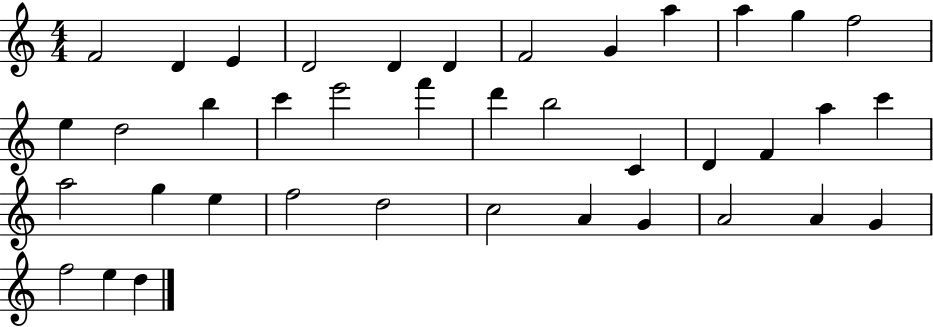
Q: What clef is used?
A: treble